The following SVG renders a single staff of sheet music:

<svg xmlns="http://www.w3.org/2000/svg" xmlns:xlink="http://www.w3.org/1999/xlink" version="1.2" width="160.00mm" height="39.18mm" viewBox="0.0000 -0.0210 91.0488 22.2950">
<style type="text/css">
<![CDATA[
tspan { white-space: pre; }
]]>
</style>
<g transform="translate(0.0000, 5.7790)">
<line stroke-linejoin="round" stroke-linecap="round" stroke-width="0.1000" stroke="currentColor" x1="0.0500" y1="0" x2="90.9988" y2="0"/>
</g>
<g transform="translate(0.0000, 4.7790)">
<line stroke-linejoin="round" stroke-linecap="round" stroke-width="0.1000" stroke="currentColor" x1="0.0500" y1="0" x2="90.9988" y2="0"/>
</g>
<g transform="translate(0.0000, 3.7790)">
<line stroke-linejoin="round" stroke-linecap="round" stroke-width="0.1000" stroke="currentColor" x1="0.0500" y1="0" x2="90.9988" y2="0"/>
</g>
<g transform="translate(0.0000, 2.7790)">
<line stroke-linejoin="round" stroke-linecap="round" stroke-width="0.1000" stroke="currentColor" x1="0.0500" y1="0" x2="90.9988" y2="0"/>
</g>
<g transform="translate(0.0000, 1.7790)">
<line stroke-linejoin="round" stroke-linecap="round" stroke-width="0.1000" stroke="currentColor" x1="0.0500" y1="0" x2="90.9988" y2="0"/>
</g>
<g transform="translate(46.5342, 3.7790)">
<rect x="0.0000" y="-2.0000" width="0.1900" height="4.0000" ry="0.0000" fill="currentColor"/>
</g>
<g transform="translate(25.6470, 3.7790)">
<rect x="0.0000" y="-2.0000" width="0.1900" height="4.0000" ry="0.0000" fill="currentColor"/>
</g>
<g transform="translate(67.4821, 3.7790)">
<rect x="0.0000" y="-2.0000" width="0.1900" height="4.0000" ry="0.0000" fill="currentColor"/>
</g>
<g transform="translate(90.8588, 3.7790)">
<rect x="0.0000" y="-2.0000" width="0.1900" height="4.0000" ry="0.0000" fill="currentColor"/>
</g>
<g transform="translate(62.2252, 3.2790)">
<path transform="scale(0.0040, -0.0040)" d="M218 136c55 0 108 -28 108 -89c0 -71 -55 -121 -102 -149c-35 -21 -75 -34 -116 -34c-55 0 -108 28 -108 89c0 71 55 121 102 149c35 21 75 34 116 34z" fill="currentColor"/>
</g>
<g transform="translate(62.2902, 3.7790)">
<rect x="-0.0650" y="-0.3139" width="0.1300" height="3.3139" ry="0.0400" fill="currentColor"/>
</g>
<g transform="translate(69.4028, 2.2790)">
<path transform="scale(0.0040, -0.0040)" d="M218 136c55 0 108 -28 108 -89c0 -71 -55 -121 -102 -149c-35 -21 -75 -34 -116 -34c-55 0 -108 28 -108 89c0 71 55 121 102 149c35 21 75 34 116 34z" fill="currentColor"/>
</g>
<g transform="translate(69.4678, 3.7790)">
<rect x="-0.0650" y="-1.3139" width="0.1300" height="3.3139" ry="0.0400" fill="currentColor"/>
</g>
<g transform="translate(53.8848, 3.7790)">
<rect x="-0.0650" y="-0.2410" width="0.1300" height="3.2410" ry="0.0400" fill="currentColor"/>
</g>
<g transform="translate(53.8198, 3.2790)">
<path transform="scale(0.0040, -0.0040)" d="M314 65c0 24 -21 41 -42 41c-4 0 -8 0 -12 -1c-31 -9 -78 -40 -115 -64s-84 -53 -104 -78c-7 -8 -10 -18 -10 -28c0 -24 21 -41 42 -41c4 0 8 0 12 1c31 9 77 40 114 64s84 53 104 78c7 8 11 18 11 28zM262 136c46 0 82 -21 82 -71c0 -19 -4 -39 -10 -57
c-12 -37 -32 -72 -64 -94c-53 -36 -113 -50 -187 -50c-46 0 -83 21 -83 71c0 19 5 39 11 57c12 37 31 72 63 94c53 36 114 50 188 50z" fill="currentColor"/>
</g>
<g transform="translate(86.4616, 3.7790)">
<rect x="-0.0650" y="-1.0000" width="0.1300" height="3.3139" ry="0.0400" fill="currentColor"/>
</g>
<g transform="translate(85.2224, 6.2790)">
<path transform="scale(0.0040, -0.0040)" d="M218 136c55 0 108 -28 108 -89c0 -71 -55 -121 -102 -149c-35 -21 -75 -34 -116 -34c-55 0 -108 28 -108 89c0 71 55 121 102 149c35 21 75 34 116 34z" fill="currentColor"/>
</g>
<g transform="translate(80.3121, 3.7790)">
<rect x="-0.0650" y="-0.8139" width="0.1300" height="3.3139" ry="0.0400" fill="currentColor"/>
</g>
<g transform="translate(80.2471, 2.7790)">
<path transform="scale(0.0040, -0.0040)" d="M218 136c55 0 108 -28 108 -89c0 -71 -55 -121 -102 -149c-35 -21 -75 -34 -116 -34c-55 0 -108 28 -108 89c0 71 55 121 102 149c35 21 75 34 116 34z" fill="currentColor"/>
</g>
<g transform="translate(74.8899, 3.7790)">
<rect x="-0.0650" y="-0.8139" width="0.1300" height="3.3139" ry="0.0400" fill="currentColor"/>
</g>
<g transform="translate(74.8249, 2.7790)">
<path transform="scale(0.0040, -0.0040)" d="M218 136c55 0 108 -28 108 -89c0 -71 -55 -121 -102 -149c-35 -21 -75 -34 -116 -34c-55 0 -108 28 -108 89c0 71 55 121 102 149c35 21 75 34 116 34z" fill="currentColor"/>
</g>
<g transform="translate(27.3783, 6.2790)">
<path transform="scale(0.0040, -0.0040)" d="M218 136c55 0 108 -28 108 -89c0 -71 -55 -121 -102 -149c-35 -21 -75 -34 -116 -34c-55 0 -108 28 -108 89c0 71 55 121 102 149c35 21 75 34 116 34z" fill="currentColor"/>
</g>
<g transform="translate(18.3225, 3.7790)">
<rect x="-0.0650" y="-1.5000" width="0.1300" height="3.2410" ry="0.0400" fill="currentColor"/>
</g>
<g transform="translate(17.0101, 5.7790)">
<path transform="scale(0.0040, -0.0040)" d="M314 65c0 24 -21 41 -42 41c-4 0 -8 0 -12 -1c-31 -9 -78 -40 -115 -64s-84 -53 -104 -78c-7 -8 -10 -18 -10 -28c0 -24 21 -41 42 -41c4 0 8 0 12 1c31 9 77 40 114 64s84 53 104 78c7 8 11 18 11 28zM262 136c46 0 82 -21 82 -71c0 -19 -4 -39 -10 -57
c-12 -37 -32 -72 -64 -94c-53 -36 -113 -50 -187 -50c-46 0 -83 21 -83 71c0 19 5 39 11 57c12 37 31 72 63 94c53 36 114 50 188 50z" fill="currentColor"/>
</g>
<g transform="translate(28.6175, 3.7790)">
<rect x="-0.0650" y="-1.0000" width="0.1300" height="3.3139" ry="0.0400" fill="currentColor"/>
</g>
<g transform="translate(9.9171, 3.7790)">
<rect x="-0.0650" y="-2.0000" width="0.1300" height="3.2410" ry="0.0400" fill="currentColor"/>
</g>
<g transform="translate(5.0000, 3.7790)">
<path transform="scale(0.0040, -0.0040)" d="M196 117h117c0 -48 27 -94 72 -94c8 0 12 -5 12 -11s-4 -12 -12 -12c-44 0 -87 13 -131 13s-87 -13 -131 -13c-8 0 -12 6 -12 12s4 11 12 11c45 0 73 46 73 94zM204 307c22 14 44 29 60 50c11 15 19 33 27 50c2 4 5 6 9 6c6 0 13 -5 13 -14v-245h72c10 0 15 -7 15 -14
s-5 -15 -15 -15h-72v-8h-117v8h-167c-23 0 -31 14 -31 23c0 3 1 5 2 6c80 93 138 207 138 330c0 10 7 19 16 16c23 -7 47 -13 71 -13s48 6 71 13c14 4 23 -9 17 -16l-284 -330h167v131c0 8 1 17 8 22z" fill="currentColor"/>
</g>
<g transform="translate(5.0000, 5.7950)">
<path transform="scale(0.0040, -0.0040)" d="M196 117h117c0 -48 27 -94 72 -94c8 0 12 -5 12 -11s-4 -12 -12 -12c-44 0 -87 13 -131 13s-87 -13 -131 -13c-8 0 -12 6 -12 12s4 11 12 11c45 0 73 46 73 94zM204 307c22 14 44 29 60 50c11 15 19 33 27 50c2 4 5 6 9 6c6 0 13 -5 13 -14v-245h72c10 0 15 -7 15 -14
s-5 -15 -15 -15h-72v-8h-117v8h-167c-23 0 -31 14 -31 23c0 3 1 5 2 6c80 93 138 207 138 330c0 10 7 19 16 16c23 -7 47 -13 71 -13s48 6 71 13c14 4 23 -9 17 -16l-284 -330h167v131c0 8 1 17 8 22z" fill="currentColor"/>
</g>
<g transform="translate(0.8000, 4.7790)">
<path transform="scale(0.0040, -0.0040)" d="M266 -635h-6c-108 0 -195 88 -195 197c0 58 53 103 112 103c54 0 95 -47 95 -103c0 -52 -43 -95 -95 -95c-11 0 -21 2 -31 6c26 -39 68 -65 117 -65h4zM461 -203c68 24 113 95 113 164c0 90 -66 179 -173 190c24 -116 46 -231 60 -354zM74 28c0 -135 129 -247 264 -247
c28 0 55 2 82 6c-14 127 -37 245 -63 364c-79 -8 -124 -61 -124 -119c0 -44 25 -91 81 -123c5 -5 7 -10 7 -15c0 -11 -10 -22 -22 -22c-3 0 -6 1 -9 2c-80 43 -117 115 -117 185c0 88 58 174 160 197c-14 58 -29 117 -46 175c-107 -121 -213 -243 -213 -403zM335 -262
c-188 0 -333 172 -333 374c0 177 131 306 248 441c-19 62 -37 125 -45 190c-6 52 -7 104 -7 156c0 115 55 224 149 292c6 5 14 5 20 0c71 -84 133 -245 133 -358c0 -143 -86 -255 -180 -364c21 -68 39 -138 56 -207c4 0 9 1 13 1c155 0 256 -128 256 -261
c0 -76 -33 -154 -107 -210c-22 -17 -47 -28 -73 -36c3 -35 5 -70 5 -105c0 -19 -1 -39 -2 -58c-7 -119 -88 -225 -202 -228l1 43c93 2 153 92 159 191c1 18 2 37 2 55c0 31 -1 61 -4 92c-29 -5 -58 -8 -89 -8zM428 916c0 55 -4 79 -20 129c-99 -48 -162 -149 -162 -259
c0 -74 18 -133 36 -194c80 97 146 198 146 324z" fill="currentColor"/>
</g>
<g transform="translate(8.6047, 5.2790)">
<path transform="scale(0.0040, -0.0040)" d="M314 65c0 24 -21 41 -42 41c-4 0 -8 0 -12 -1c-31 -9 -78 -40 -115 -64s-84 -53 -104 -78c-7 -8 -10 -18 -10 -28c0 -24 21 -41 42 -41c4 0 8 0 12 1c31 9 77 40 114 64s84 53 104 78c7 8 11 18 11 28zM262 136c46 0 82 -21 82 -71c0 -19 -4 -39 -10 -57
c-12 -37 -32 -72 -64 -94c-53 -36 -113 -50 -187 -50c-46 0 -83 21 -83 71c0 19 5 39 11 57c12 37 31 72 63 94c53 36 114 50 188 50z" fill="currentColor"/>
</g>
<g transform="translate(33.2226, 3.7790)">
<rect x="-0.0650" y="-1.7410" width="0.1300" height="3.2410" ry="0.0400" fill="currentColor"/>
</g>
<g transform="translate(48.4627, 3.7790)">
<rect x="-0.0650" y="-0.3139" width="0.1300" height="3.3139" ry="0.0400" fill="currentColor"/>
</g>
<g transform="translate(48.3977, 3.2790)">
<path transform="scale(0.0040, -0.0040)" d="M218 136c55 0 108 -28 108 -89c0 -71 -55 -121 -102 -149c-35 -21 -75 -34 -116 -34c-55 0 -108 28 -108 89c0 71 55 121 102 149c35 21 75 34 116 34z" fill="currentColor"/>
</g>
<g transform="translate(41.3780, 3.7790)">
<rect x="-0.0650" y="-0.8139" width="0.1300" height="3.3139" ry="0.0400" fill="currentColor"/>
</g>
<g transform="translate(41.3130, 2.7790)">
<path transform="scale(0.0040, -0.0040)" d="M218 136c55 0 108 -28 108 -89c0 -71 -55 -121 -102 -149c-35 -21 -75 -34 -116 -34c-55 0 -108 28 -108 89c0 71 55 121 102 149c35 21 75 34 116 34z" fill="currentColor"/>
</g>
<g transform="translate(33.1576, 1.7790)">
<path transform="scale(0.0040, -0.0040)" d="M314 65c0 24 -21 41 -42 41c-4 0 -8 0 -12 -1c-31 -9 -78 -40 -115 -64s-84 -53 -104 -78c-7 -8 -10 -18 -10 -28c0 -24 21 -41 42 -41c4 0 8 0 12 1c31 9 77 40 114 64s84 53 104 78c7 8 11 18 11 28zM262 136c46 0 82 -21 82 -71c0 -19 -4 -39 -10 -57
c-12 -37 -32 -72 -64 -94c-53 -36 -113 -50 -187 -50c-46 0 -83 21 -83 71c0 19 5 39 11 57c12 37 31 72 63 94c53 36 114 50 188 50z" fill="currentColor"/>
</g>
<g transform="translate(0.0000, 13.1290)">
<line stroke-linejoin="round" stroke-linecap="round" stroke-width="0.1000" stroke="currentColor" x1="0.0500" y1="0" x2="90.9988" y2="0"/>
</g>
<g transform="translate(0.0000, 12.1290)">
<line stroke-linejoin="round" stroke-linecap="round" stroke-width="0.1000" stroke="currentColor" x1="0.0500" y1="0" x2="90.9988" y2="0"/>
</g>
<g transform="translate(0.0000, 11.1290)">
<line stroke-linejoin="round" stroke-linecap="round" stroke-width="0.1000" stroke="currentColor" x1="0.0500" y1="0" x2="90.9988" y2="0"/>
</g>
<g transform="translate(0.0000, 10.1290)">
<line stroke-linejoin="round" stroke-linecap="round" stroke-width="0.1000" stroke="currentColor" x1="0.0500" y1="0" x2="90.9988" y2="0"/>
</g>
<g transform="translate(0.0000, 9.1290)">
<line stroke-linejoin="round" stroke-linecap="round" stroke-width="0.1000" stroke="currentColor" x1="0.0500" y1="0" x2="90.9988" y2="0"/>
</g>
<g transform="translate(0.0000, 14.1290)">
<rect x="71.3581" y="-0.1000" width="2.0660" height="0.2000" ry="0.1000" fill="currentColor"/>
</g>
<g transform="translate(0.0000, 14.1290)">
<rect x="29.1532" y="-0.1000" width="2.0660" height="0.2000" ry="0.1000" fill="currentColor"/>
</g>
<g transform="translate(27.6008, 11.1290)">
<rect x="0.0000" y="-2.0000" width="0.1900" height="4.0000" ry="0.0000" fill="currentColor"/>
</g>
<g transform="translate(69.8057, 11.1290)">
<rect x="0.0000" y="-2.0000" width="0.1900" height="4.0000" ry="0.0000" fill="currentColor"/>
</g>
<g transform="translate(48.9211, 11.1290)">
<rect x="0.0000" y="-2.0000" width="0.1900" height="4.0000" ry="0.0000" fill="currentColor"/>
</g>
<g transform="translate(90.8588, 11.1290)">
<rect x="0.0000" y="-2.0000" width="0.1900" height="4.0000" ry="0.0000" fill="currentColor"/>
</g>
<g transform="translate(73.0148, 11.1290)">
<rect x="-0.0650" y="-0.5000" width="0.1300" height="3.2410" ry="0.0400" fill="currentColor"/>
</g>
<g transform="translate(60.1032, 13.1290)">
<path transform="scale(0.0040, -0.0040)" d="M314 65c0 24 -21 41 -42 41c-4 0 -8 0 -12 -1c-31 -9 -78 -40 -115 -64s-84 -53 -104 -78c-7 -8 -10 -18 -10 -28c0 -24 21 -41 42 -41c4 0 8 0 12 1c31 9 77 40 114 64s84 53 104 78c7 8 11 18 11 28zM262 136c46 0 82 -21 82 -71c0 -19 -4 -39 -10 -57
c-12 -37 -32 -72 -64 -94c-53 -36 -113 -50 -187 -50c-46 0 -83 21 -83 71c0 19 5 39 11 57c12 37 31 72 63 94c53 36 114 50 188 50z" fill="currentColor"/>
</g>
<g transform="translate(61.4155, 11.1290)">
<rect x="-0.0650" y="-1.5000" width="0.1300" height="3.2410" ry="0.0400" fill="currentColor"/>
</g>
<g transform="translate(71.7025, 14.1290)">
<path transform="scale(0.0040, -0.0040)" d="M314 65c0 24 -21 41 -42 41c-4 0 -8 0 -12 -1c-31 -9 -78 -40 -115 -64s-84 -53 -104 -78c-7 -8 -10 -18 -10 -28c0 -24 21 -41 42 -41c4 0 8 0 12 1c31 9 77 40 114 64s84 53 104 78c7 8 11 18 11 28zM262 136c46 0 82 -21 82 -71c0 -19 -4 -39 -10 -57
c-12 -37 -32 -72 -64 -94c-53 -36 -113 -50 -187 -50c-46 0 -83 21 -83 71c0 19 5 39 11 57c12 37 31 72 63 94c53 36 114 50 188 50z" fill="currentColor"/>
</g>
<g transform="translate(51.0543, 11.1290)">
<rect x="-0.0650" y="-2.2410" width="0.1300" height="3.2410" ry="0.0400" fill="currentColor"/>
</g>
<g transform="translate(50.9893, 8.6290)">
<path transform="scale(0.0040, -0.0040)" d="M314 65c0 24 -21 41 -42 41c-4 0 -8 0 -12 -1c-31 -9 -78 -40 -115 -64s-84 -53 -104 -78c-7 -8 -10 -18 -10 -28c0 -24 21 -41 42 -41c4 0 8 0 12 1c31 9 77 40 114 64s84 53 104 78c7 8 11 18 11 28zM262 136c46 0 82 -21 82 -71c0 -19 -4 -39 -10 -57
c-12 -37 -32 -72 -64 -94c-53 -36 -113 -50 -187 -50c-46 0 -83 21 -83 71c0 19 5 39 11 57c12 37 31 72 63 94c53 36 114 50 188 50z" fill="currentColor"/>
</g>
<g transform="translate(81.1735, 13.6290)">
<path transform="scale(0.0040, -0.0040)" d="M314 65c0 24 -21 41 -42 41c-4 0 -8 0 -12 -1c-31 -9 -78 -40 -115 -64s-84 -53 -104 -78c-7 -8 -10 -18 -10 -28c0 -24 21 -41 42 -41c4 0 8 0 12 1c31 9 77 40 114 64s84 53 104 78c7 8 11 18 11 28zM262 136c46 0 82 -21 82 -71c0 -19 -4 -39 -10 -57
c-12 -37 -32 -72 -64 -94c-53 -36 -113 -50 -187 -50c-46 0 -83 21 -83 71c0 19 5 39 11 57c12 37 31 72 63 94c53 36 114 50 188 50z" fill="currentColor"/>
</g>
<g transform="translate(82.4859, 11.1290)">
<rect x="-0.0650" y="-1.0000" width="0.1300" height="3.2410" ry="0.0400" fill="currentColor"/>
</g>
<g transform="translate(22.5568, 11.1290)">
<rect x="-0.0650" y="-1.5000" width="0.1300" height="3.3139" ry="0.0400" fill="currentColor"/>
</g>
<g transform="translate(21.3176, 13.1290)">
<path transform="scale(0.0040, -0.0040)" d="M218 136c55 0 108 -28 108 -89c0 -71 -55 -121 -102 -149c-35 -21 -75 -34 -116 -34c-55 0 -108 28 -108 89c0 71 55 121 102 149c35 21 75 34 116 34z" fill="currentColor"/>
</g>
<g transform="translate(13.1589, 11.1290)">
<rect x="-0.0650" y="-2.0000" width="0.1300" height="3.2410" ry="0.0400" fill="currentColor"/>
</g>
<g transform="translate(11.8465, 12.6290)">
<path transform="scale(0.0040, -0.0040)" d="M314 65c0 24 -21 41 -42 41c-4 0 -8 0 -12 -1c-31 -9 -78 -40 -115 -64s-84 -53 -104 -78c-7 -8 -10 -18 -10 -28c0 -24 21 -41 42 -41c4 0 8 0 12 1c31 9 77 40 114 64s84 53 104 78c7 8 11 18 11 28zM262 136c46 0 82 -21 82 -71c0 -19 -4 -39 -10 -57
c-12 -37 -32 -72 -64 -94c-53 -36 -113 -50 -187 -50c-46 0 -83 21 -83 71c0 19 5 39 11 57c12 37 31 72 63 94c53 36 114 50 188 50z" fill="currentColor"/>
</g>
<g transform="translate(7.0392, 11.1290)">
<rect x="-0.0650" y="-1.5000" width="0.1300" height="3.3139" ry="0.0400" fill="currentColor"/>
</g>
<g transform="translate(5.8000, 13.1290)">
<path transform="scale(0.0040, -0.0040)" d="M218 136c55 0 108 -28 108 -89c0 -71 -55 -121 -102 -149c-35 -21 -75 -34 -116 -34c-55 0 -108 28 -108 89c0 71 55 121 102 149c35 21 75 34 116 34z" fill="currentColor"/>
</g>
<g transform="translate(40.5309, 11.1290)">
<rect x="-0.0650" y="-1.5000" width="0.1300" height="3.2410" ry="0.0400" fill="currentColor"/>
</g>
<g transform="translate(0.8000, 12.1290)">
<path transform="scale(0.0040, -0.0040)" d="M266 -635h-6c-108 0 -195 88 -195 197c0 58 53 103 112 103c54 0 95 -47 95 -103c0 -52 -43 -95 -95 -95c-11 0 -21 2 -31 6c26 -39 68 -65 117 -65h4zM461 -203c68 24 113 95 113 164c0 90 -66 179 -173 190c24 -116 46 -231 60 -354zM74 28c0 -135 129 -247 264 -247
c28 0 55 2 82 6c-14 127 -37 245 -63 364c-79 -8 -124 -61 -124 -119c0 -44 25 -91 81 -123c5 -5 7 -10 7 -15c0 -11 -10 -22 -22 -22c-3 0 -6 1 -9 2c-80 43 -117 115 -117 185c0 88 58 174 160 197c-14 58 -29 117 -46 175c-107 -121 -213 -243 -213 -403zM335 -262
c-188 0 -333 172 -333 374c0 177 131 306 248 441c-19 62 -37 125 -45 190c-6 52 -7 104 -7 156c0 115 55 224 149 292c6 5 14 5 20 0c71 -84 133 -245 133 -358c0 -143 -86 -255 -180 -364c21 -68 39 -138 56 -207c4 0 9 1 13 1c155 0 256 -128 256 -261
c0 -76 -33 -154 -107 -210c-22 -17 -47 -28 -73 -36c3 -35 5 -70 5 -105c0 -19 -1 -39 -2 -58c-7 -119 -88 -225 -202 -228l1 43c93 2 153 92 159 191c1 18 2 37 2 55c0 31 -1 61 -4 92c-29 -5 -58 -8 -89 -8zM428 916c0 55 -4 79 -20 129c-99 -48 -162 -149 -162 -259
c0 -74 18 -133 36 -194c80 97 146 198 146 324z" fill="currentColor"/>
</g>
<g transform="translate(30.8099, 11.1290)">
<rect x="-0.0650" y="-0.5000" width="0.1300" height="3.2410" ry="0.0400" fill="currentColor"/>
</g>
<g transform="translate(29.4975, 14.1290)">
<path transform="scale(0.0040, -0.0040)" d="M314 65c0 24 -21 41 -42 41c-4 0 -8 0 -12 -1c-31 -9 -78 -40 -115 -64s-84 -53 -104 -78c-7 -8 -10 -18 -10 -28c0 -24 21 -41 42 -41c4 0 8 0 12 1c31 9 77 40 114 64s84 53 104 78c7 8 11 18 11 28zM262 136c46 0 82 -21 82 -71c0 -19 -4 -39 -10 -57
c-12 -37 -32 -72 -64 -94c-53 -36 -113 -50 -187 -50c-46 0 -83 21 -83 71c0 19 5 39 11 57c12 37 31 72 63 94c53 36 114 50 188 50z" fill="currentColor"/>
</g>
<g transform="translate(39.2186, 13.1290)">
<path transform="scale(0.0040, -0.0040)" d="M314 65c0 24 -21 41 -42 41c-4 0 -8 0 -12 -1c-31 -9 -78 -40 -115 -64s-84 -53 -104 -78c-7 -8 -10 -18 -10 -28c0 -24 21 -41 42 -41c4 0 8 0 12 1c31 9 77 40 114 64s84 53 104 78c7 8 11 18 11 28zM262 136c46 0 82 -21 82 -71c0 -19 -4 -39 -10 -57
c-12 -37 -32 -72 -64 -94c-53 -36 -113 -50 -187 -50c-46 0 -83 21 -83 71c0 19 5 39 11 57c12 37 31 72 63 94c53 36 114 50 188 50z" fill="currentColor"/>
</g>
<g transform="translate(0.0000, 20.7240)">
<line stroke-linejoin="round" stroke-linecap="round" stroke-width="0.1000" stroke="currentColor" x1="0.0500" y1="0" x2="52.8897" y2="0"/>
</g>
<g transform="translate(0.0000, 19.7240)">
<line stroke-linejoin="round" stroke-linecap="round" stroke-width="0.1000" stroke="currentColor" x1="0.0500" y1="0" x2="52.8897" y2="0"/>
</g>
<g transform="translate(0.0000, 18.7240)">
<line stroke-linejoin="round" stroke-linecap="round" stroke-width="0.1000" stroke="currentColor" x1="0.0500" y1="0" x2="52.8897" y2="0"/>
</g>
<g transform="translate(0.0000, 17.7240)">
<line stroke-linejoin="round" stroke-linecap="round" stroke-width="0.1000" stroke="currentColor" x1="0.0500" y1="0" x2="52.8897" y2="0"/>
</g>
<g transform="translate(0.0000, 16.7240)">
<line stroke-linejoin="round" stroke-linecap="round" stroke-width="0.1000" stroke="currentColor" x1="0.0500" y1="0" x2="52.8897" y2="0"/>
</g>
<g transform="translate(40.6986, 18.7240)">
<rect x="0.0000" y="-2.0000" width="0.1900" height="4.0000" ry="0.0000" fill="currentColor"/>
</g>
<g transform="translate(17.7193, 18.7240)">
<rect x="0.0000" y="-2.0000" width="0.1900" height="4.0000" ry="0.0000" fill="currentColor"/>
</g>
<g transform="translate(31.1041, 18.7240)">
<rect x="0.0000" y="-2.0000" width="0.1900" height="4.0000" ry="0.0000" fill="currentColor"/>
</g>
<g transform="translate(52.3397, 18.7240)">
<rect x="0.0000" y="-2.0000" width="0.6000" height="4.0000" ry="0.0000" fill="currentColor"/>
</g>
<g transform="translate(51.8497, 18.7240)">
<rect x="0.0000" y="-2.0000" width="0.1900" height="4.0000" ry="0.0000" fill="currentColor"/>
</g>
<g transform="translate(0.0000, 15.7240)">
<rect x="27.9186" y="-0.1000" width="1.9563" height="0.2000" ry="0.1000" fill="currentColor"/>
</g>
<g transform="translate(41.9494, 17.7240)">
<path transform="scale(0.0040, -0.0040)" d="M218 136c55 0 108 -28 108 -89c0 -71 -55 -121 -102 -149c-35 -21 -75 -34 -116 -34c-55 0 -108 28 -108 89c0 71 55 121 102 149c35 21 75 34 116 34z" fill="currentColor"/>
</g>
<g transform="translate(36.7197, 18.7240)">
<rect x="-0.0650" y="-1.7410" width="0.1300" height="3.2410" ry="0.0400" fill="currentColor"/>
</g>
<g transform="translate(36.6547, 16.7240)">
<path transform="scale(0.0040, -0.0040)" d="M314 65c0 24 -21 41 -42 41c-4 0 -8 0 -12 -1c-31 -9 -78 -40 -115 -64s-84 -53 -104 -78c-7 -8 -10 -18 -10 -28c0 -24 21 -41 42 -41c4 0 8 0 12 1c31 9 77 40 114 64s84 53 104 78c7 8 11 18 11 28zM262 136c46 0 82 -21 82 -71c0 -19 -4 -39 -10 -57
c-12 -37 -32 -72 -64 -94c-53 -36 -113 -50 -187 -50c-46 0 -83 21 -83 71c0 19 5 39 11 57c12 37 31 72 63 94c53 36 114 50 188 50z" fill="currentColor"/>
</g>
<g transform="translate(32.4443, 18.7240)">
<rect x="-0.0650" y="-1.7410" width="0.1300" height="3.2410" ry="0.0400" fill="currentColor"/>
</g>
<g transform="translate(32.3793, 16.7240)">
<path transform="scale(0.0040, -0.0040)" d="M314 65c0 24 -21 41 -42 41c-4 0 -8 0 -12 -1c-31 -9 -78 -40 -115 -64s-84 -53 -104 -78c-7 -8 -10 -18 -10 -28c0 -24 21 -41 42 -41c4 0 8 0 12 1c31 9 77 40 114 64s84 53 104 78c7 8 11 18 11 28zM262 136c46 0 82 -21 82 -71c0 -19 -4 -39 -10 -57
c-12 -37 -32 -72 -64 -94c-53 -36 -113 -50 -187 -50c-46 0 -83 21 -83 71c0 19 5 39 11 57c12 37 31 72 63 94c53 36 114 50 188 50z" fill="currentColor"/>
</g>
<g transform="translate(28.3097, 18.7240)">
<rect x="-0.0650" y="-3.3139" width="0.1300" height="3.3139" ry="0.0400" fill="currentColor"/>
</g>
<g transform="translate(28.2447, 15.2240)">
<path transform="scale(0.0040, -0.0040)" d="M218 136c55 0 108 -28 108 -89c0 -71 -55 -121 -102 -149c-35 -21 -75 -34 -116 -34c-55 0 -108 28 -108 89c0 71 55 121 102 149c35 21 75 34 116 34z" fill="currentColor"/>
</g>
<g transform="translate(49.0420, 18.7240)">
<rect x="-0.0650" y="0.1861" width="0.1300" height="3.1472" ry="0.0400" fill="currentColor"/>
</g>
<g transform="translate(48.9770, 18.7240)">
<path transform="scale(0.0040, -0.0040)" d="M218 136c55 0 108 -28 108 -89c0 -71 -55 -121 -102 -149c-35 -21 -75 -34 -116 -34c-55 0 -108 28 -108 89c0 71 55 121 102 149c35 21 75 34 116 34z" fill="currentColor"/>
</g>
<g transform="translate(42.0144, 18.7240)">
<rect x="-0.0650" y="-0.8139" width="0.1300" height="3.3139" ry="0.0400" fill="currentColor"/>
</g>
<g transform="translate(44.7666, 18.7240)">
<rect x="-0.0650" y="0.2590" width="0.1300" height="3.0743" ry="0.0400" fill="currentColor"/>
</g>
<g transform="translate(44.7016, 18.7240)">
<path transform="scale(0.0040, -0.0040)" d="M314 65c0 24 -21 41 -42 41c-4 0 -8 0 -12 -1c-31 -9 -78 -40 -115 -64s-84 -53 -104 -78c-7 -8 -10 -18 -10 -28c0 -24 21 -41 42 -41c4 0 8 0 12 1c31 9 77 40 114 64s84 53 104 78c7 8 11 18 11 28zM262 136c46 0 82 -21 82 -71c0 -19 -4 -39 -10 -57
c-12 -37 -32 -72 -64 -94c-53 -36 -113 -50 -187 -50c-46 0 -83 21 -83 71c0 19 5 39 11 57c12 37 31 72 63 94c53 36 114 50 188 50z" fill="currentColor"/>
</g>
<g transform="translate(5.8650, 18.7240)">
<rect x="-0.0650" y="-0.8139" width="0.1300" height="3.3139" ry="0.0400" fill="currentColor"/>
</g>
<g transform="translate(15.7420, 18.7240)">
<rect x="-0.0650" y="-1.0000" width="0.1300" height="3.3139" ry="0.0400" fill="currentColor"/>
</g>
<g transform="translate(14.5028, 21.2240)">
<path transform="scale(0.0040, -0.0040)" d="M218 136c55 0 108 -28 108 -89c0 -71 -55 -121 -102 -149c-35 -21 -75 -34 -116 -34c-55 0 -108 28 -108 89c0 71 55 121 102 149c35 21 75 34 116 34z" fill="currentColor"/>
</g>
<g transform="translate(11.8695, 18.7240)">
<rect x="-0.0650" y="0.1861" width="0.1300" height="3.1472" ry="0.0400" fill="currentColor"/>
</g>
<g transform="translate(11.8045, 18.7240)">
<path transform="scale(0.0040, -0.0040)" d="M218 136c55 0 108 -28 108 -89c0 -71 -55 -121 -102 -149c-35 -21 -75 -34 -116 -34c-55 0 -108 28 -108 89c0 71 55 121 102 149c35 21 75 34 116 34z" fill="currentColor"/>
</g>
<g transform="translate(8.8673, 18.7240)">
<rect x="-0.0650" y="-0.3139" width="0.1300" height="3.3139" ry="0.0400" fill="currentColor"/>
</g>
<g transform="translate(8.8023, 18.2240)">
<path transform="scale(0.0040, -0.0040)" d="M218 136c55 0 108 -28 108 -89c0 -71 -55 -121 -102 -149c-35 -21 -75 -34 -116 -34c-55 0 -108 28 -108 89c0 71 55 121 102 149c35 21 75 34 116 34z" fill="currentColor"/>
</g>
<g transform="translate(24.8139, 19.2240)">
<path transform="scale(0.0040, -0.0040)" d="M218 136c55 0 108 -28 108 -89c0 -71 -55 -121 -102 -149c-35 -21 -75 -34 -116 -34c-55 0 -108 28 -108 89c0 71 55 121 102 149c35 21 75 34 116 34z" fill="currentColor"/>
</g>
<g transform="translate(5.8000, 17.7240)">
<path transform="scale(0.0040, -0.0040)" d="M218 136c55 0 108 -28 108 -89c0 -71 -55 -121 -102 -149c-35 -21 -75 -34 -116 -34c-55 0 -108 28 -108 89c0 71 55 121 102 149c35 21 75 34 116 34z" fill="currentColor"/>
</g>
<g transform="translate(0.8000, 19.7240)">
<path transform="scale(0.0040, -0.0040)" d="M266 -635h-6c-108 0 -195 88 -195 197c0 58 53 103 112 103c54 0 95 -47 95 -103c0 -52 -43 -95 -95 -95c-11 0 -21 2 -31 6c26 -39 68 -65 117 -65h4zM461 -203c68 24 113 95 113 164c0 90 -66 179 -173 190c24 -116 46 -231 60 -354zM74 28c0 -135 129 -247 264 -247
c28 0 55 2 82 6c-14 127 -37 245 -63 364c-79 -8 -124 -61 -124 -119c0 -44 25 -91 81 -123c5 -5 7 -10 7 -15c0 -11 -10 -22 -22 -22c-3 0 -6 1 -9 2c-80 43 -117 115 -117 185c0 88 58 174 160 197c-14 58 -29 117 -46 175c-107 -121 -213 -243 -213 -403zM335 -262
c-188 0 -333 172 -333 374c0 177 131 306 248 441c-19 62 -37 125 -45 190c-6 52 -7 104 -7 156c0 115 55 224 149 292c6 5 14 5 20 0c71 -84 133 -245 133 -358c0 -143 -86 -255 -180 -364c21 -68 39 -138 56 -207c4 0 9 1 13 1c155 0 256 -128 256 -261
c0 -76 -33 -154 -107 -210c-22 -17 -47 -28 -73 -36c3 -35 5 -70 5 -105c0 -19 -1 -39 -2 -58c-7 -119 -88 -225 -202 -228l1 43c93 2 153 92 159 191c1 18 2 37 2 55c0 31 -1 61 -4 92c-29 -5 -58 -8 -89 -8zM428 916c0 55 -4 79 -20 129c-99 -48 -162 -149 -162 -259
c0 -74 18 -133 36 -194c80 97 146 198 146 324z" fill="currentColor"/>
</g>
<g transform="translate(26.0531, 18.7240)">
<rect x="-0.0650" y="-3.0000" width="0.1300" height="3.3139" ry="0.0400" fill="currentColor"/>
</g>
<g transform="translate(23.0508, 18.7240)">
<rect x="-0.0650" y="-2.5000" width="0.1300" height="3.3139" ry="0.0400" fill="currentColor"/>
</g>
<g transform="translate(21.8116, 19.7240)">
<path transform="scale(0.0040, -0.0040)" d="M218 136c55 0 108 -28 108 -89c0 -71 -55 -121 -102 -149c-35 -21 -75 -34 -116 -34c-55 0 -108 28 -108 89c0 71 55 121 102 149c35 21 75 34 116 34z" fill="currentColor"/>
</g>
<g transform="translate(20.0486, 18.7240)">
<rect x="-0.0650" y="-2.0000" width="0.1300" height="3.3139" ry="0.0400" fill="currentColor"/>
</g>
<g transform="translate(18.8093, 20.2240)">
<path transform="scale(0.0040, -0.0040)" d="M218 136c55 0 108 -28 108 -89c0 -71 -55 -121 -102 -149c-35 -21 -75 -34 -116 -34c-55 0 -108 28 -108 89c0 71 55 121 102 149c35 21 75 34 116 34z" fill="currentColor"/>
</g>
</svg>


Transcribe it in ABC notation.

X:1
T:
M:4/4
L:1/8
K:C
F4 E4 | D2 f4 d2 | c2 c4 c2 | e2 d2 d2 D2 |
E2 F4 E2 | C4 E4 | g4 E4 | C4 D4 |
d2 c2 B2 D2 | F2 G2 A2 b2 | f4 f4 | d2 B4 B2 |]